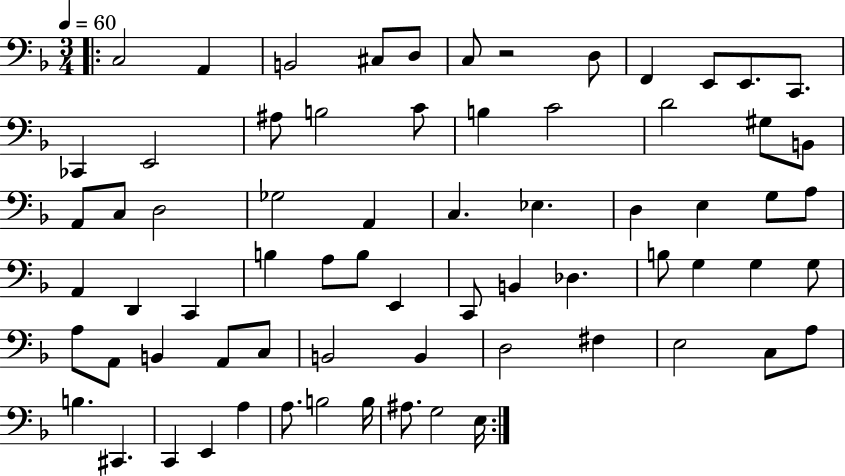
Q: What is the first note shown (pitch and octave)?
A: C3